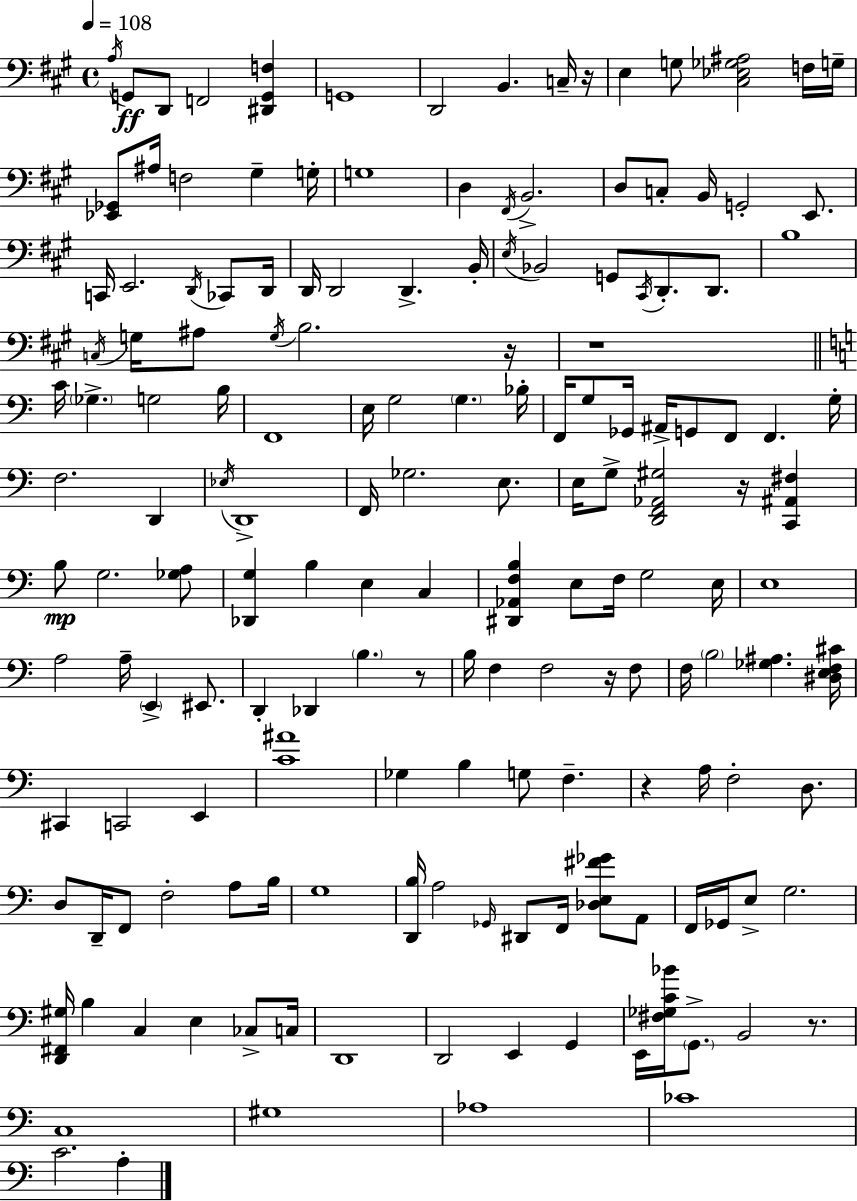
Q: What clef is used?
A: bass